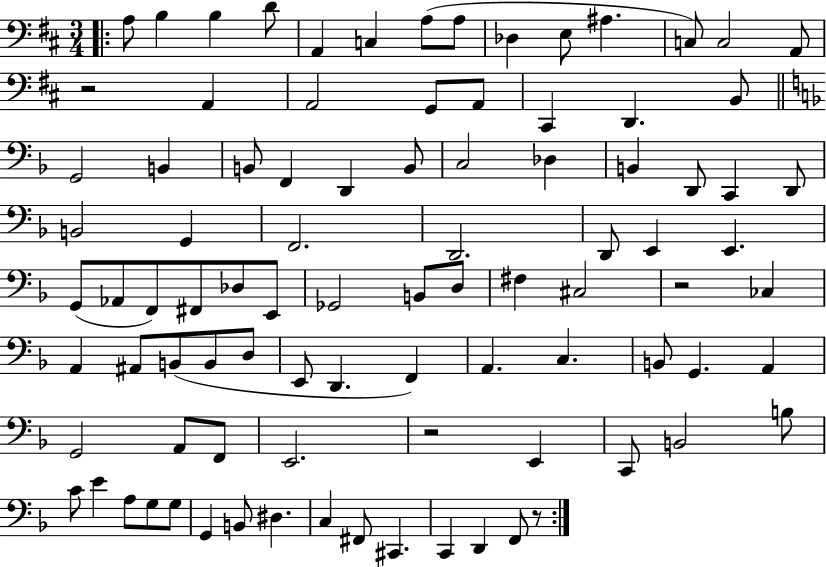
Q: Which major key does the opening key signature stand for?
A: D major